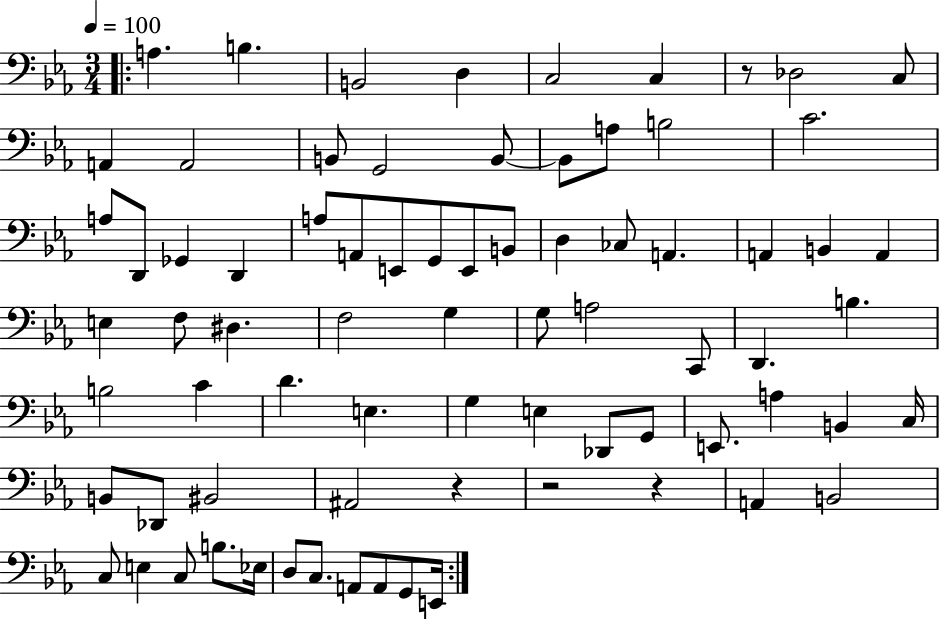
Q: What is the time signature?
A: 3/4